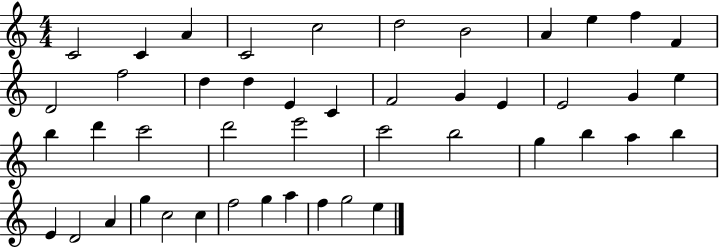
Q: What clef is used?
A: treble